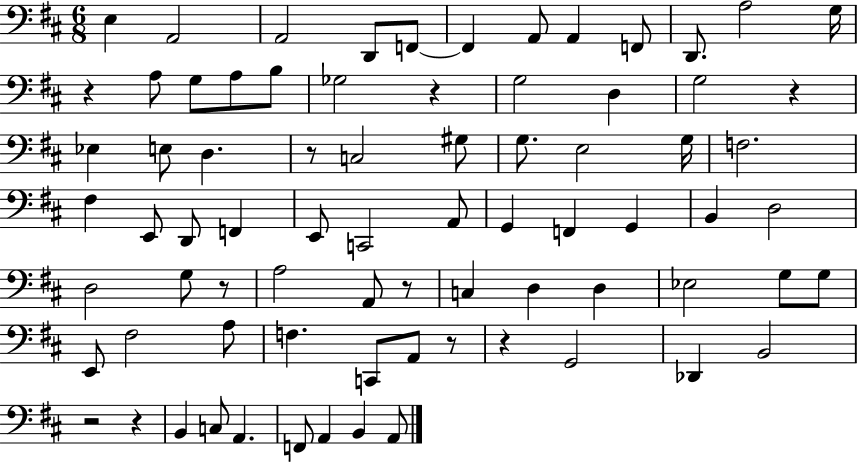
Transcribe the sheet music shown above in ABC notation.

X:1
T:
M:6/8
L:1/8
K:D clef=bass
E,2 A,,4 | A,,4 D,, =F,,- | =F,,2 A,, A,,2 =F,, | D,,3/2 A,4 G,/2 |
z2 A, G, A, B, | _G,4 z2 | G,4 D,2 | G,4 z2 |
_E,2 =E, D,3 | z =C,4 ^G, | G,3/2 E,4 G,/2 | =F,6 |
F,2 E,, D,, =F,,2 | E,, =C,,4 A,, | G,,2 =F,,2 G,,2 | B,,2 D,4 |
D,4 G, z | A,4 A,, z | =C,2 D,2 D,2 | _E,4 G, G, |
E,, F,4 A, | =F,3 =C,, A,, z | z2 G,,4 | _D,,2 B,,4 |
z4 z2 | B,,2 =C, A,,3 | =F,, A,,2 B,,2 A,, |]